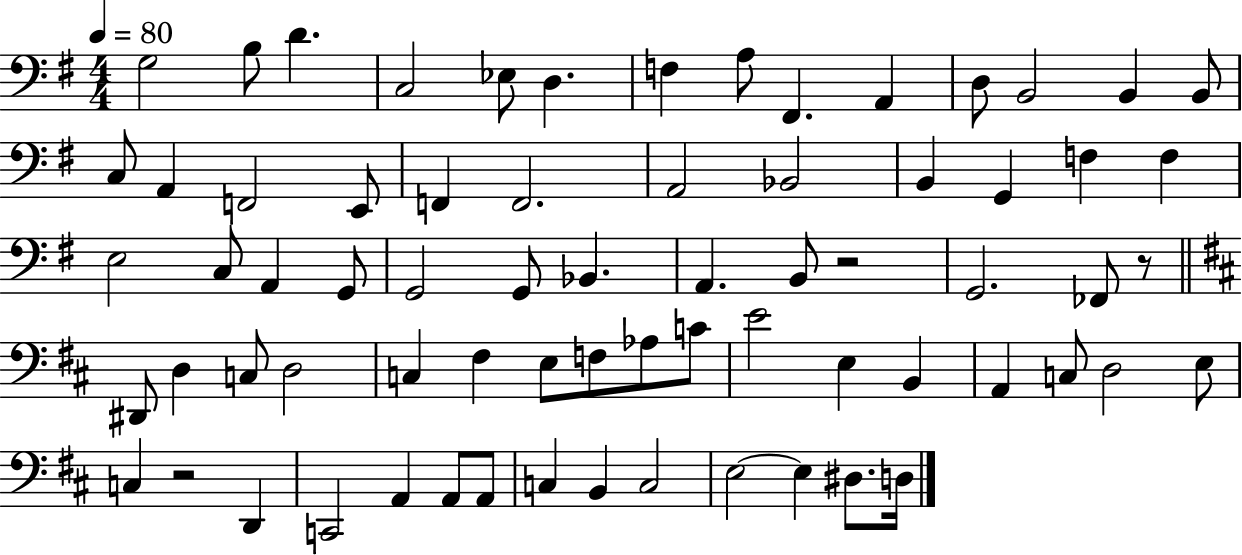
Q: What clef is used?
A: bass